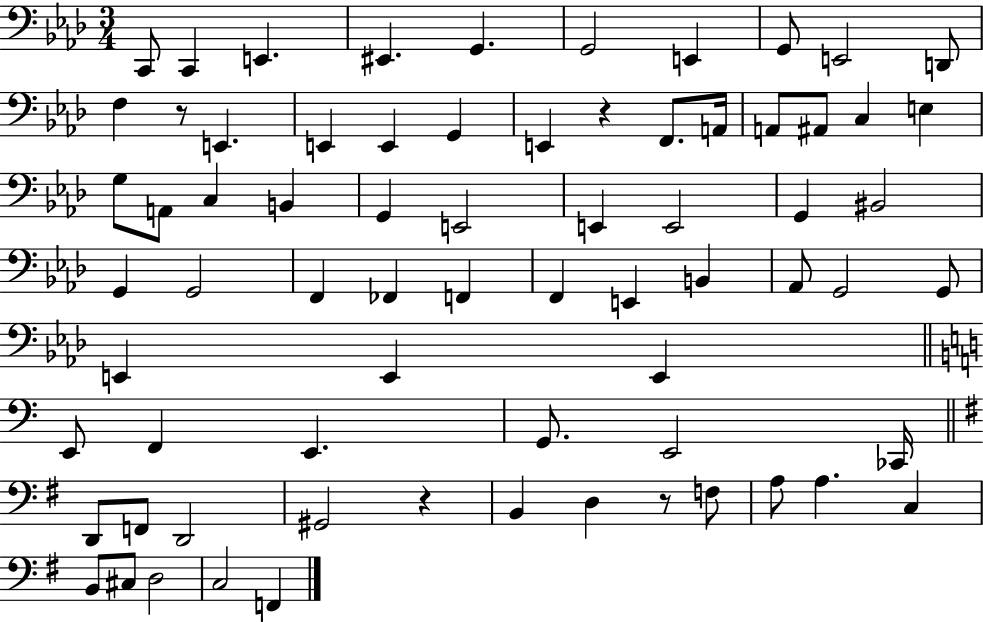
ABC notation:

X:1
T:
M:3/4
L:1/8
K:Ab clef=bass
C,, C,,2 =E,,3 | ^E,,3 G,,3 | G,,4 =E,,2 | G,, =E,,4 =D,, |
F,2 z =E,,3 | =E,,2 =E,,2 G,,2 | =E,,2 z2 F,,3/2 =A,,/2 | =A,, ^A,, C,2 =E,2 |
G, =A,, C,2 =B,,2 | G,,2 =E,,4 | =E,,2 =E,,4 | G,,2 ^B,,4 |
G,,2 G,,4 | F,,2 _F,,2 =F,,2 | F,,2 =E,,2 =B,,2 | A,, G,,4 G,, |
=E,,2 =E,,2 =E,,2 ||
K:C clef=bass
E,, F,,2 E,,3 | G,,3/2 E,,4 _C,,/2 ||
K:Em clef=bass
D,, =F,, D,,4 | ^G,,4 z2 | B,,2 D,2 z =F, | A, A,3 C,2 |
B,, ^C, D,4 | C,4 =F,,2 |]